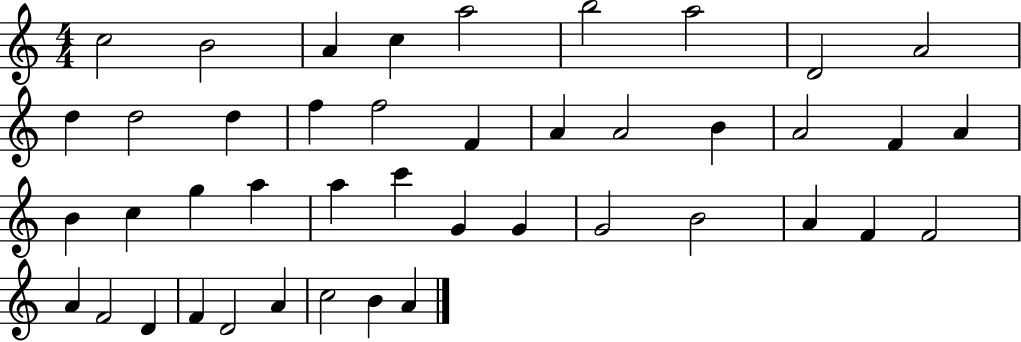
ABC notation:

X:1
T:
M:4/4
L:1/8
K:C
c4 B4 | A2 c2 a4 | b4 a4 | D4 A4 |
d2 d4 d2 | f2 f4 F2 | A2 A4 B2 | A4 F2 A2 |
B2 c2 g2 a2 | a2 c'2 G2 G2 | G4 B4 | A2 F2 F4 |
A2 F4 D2 | F2 D4 A2 | c4 B2 A2 |]